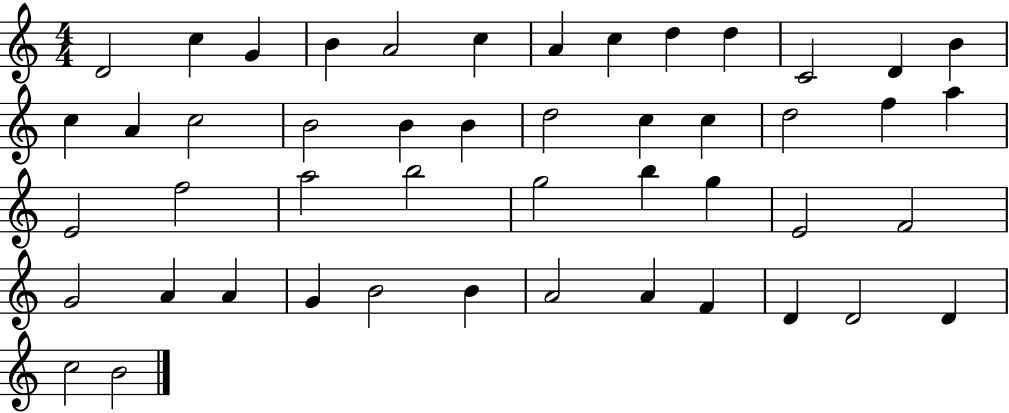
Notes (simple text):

D4/h C5/q G4/q B4/q A4/h C5/q A4/q C5/q D5/q D5/q C4/h D4/q B4/q C5/q A4/q C5/h B4/h B4/q B4/q D5/h C5/q C5/q D5/h F5/q A5/q E4/h F5/h A5/h B5/h G5/h B5/q G5/q E4/h F4/h G4/h A4/q A4/q G4/q B4/h B4/q A4/h A4/q F4/q D4/q D4/h D4/q C5/h B4/h